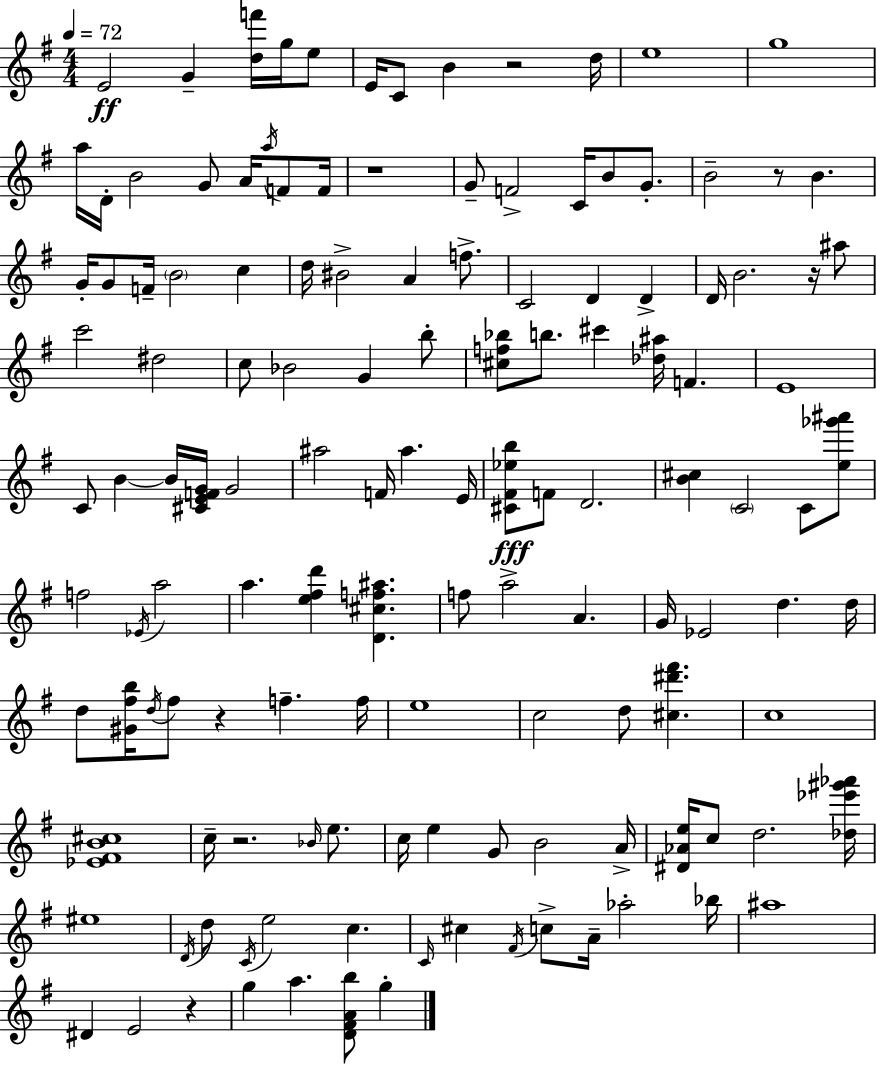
E4/h G4/q [D5,F6]/s G5/s E5/e E4/s C4/e B4/q R/h D5/s E5/w G5/w A5/s D4/s B4/h G4/e A4/s {A5/s} F4/e F4/s R/w G4/e F4/h C4/s B4/e G4/e. B4/h R/e B4/q. G4/s G4/e F4/s B4/h C5/q D5/s B#4/h A4/q F5/e. C4/h D4/q D4/q D4/s B4/h. R/s A#5/e C6/h D#5/h C5/e Bb4/h G4/q B5/e [C#5,F5,Bb5]/e B5/e. C#6/q [Db5,A#5]/s F4/q. E4/w C4/e B4/q B4/s [C#4,E4,F4,G4]/s G4/h A#5/h F4/s A#5/q. E4/s [C#4,F#4,Eb5,B5]/e F4/e D4/h. [B4,C#5]/q C4/h C4/e [E5,Gb6,A#6]/e F5/h {Eb4/s} A5/h A5/q. [E5,F#5,D6]/q [D4,C#5,F5,A#5]/q. F5/e A5/h A4/q. G4/s Eb4/h D5/q. D5/s D5/e [G#4,F#5,B5]/s {D5/s} F#5/e R/q F5/q. F5/s E5/w C5/h D5/e [C#5,D#6,F#6]/q. C5/w [Eb4,F#4,B4,C#5]/w C5/s R/h. {Bb4/s} E5/e. C5/s E5/q G4/e B4/h A4/s [D#4,Ab4,E5]/s C5/e D5/h. [Db5,Eb6,G#6,Ab6]/s E#5/w {D4/s} D5/e {C4/s} E5/h C5/q. {C4/s} C#5/q {F#4/s} C5/e A4/s Ab5/h Bb5/s A#5/w D#4/q E4/h R/q G5/q A5/q. [D4,F#4,A4,B5]/e G5/q